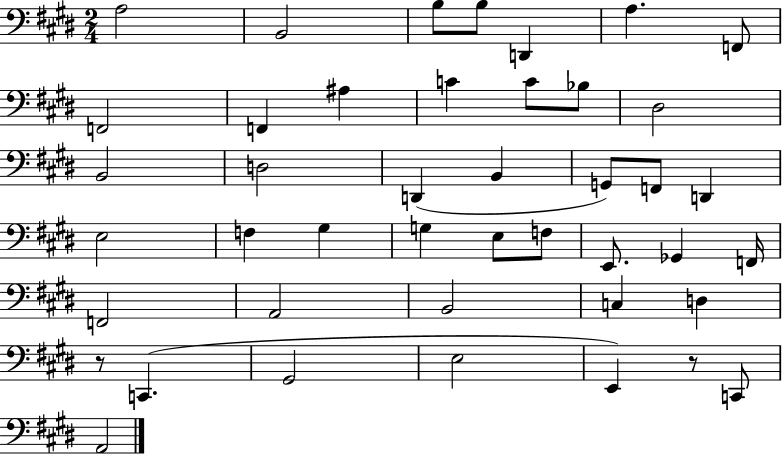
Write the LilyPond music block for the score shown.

{
  \clef bass
  \numericTimeSignature
  \time 2/4
  \key e \major
  a2 | b,2 | b8 b8 d,4 | a4. f,8 | \break f,2 | f,4 ais4 | c'4 c'8 bes8 | dis2 | \break b,2 | d2 | d,4( b,4 | g,8) f,8 d,4 | \break e2 | f4 gis4 | g4 e8 f8 | e,8. ges,4 f,16 | \break f,2 | a,2 | b,2 | c4 d4 | \break r8 c,4.( | gis,2 | e2 | e,4) r8 c,8 | \break a,2 | \bar "|."
}